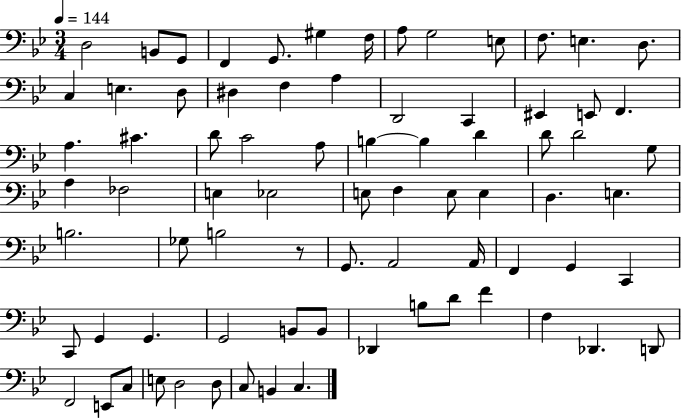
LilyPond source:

{
  \clef bass
  \numericTimeSignature
  \time 3/4
  \key bes \major
  \tempo 4 = 144
  d2 b,8 g,8 | f,4 g,8. gis4 f16 | a8 g2 e8 | f8. e4. d8. | \break c4 e4. d8 | dis4 f4 a4 | d,2 c,4 | eis,4 e,8 f,4. | \break a4. cis'4. | d'8 c'2 a8 | b4~ b4 d'4 | d'8 d'2 g8 | \break a4 fes2 | e4 ees2 | e8 f4 e8 e4 | d4. e4. | \break b2. | ges8 b2 r8 | g,8. a,2 a,16 | f,4 g,4 c,4 | \break c,8 g,4 g,4. | g,2 b,8 b,8 | des,4 b8 d'8 f'4 | f4 des,4. d,8 | \break f,2 e,8 c8 | e8 d2 d8 | c8 b,4 c4. | \bar "|."
}